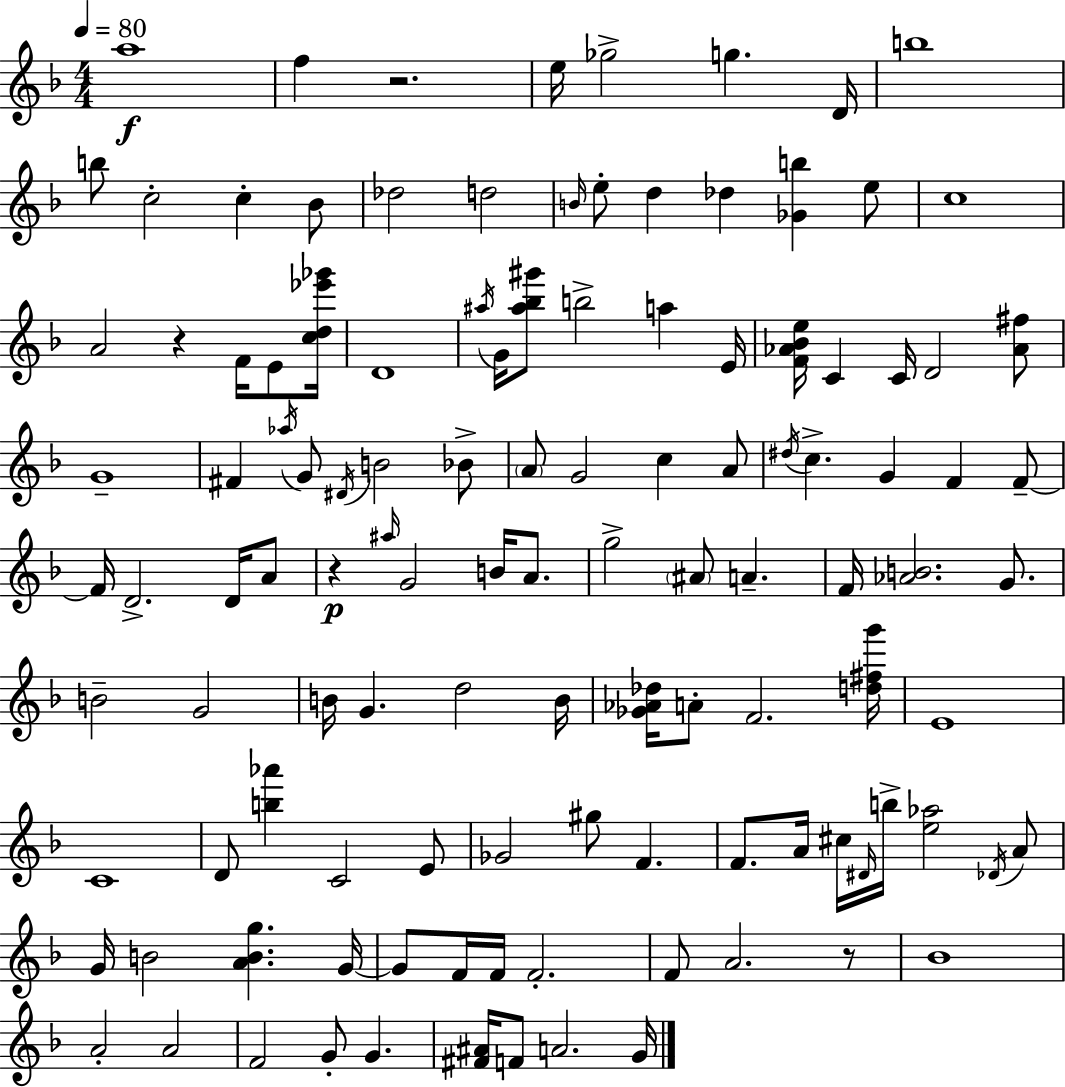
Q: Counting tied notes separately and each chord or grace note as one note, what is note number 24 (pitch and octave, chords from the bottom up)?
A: [C5,D5,Eb6,Gb6]